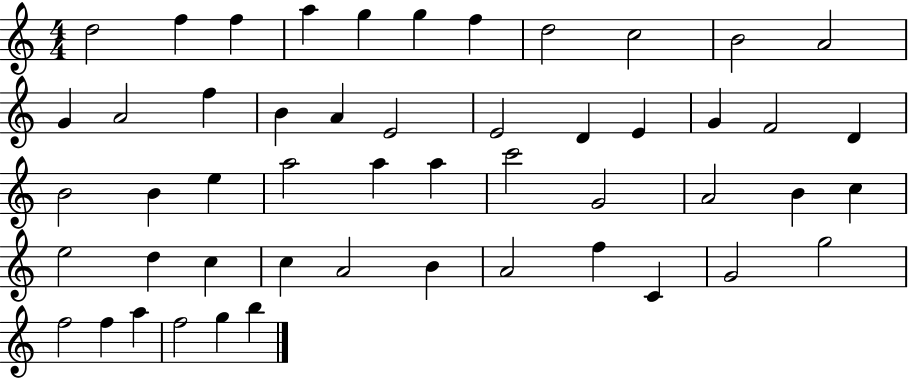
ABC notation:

X:1
T:
M:4/4
L:1/8
K:C
d4 f2 f2 | a2 g2 g2 f2 | d4 c4 | B4 A4 |
G2 A4 f2 | B2 A2 E4 | E4 D2 E2 | G2 F4 D2 |
B4 B2 e2 | a4 a2 a2 | c'4 G4 | A4 B2 c2 |
e4 d2 c2 | c2 A4 B2 | A4 f2 C2 | G4 g4 |
f4 f2 a2 | f4 g2 b2 |]